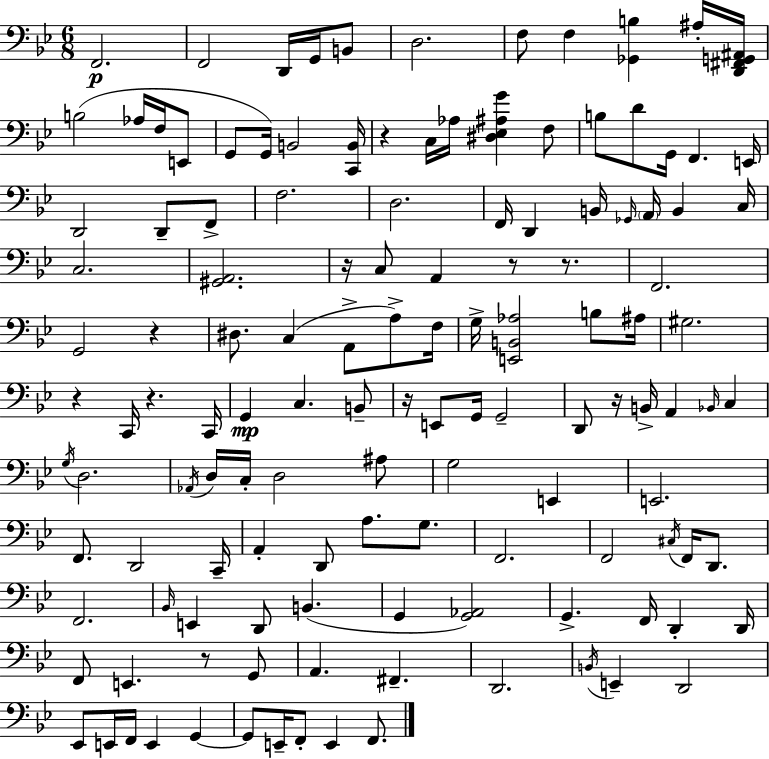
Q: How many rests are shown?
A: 10